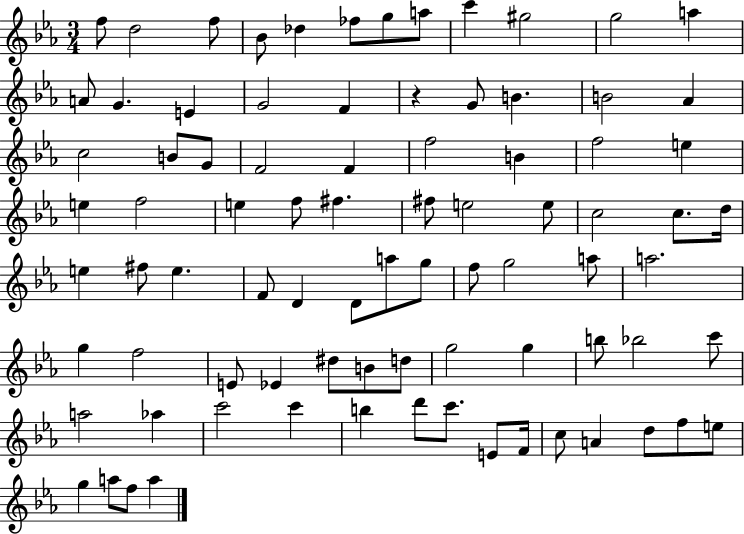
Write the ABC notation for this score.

X:1
T:
M:3/4
L:1/8
K:Eb
f d4 f | B _d2 _f g =a | c'2 ^g4 | g4 =a2 |
=A G3 =E2 | G4 F2 | z2 G =B3 | =B4 A2 |
c4 =B G | F4 F2 | f4 =B2 | f4 =e2 |
=e2 f4 | =e2 f ^f3 | ^f =e4 =e | c4 c3/2 d/2 |
=e2 ^f =e3 | F D2 D =a g | f g4 =a | =a6 |
g2 f4 | =E _E2 ^d =B =d | g4 g2 | =b _b4 c' |
=a4 _a2 | c'4 c'2 | =b2 d' c'3/2 =E F/2 | c =A2 d f =e |
g2 =a f =a2 |]